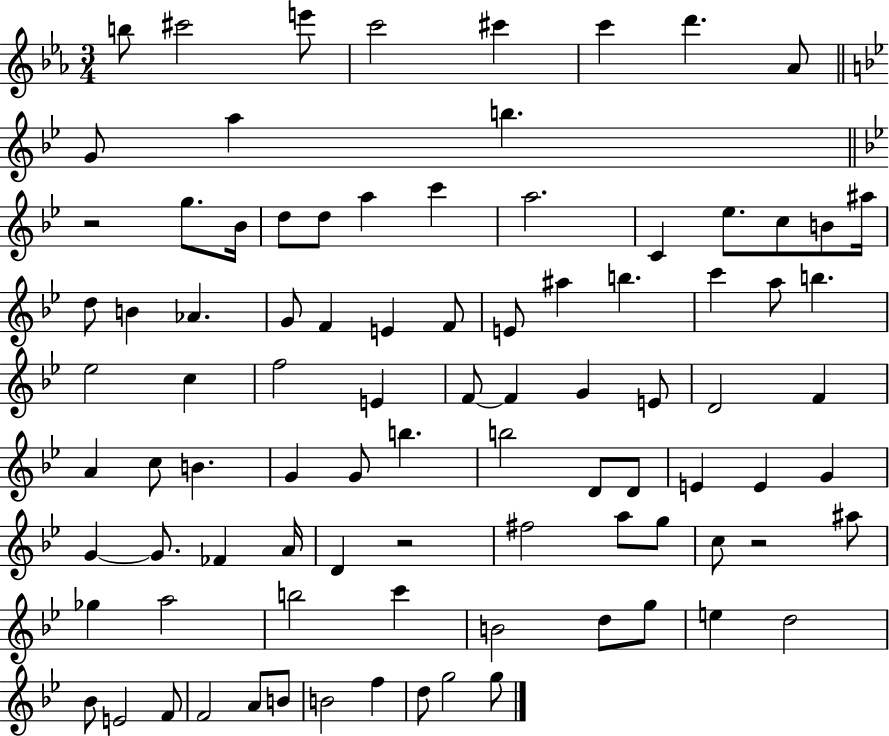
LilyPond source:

{
  \clef treble
  \numericTimeSignature
  \time 3/4
  \key ees \major
  b''8 cis'''2 e'''8 | c'''2 cis'''4 | c'''4 d'''4. aes'8 | \bar "||" \break \key bes \major g'8 a''4 b''4. | \bar "||" \break \key g \minor r2 g''8. bes'16 | d''8 d''8 a''4 c'''4 | a''2. | c'4 ees''8. c''8 b'8 ais''16 | \break d''8 b'4 aes'4. | g'8 f'4 e'4 f'8 | e'8 ais''4 b''4. | c'''4 a''8 b''4. | \break ees''2 c''4 | f''2 e'4 | f'8~ f'4 g'4 e'8 | d'2 f'4 | \break a'4 c''8 b'4. | g'4 g'8 b''4. | b''2 d'8 d'8 | e'4 e'4 g'4 | \break g'4~ g'8. fes'4 a'16 | d'4 r2 | fis''2 a''8 g''8 | c''8 r2 ais''8 | \break ges''4 a''2 | b''2 c'''4 | b'2 d''8 g''8 | e''4 d''2 | \break bes'8 e'2 f'8 | f'2 a'8 b'8 | b'2 f''4 | d''8 g''2 g''8 | \break \bar "|."
}